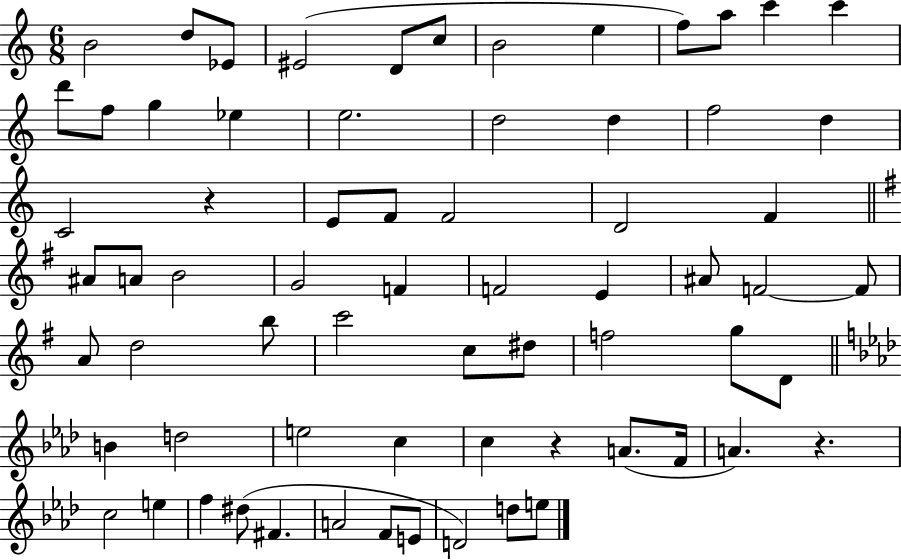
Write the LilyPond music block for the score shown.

{
  \clef treble
  \numericTimeSignature
  \time 6/8
  \key c \major
  b'2 d''8 ees'8 | eis'2( d'8 c''8 | b'2 e''4 | f''8) a''8 c'''4 c'''4 | \break d'''8 f''8 g''4 ees''4 | e''2. | d''2 d''4 | f''2 d''4 | \break c'2 r4 | e'8 f'8 f'2 | d'2 f'4 | \bar "||" \break \key g \major ais'8 a'8 b'2 | g'2 f'4 | f'2 e'4 | ais'8 f'2~ f'8 | \break a'8 d''2 b''8 | c'''2 c''8 dis''8 | f''2 g''8 d'8 | \bar "||" \break \key aes \major b'4 d''2 | e''2 c''4 | c''4 r4 a'8.( f'16 | a'4.) r4. | \break c''2 e''4 | f''4 dis''8( fis'4. | a'2 f'8 e'8 | d'2) d''8 e''8 | \break \bar "|."
}